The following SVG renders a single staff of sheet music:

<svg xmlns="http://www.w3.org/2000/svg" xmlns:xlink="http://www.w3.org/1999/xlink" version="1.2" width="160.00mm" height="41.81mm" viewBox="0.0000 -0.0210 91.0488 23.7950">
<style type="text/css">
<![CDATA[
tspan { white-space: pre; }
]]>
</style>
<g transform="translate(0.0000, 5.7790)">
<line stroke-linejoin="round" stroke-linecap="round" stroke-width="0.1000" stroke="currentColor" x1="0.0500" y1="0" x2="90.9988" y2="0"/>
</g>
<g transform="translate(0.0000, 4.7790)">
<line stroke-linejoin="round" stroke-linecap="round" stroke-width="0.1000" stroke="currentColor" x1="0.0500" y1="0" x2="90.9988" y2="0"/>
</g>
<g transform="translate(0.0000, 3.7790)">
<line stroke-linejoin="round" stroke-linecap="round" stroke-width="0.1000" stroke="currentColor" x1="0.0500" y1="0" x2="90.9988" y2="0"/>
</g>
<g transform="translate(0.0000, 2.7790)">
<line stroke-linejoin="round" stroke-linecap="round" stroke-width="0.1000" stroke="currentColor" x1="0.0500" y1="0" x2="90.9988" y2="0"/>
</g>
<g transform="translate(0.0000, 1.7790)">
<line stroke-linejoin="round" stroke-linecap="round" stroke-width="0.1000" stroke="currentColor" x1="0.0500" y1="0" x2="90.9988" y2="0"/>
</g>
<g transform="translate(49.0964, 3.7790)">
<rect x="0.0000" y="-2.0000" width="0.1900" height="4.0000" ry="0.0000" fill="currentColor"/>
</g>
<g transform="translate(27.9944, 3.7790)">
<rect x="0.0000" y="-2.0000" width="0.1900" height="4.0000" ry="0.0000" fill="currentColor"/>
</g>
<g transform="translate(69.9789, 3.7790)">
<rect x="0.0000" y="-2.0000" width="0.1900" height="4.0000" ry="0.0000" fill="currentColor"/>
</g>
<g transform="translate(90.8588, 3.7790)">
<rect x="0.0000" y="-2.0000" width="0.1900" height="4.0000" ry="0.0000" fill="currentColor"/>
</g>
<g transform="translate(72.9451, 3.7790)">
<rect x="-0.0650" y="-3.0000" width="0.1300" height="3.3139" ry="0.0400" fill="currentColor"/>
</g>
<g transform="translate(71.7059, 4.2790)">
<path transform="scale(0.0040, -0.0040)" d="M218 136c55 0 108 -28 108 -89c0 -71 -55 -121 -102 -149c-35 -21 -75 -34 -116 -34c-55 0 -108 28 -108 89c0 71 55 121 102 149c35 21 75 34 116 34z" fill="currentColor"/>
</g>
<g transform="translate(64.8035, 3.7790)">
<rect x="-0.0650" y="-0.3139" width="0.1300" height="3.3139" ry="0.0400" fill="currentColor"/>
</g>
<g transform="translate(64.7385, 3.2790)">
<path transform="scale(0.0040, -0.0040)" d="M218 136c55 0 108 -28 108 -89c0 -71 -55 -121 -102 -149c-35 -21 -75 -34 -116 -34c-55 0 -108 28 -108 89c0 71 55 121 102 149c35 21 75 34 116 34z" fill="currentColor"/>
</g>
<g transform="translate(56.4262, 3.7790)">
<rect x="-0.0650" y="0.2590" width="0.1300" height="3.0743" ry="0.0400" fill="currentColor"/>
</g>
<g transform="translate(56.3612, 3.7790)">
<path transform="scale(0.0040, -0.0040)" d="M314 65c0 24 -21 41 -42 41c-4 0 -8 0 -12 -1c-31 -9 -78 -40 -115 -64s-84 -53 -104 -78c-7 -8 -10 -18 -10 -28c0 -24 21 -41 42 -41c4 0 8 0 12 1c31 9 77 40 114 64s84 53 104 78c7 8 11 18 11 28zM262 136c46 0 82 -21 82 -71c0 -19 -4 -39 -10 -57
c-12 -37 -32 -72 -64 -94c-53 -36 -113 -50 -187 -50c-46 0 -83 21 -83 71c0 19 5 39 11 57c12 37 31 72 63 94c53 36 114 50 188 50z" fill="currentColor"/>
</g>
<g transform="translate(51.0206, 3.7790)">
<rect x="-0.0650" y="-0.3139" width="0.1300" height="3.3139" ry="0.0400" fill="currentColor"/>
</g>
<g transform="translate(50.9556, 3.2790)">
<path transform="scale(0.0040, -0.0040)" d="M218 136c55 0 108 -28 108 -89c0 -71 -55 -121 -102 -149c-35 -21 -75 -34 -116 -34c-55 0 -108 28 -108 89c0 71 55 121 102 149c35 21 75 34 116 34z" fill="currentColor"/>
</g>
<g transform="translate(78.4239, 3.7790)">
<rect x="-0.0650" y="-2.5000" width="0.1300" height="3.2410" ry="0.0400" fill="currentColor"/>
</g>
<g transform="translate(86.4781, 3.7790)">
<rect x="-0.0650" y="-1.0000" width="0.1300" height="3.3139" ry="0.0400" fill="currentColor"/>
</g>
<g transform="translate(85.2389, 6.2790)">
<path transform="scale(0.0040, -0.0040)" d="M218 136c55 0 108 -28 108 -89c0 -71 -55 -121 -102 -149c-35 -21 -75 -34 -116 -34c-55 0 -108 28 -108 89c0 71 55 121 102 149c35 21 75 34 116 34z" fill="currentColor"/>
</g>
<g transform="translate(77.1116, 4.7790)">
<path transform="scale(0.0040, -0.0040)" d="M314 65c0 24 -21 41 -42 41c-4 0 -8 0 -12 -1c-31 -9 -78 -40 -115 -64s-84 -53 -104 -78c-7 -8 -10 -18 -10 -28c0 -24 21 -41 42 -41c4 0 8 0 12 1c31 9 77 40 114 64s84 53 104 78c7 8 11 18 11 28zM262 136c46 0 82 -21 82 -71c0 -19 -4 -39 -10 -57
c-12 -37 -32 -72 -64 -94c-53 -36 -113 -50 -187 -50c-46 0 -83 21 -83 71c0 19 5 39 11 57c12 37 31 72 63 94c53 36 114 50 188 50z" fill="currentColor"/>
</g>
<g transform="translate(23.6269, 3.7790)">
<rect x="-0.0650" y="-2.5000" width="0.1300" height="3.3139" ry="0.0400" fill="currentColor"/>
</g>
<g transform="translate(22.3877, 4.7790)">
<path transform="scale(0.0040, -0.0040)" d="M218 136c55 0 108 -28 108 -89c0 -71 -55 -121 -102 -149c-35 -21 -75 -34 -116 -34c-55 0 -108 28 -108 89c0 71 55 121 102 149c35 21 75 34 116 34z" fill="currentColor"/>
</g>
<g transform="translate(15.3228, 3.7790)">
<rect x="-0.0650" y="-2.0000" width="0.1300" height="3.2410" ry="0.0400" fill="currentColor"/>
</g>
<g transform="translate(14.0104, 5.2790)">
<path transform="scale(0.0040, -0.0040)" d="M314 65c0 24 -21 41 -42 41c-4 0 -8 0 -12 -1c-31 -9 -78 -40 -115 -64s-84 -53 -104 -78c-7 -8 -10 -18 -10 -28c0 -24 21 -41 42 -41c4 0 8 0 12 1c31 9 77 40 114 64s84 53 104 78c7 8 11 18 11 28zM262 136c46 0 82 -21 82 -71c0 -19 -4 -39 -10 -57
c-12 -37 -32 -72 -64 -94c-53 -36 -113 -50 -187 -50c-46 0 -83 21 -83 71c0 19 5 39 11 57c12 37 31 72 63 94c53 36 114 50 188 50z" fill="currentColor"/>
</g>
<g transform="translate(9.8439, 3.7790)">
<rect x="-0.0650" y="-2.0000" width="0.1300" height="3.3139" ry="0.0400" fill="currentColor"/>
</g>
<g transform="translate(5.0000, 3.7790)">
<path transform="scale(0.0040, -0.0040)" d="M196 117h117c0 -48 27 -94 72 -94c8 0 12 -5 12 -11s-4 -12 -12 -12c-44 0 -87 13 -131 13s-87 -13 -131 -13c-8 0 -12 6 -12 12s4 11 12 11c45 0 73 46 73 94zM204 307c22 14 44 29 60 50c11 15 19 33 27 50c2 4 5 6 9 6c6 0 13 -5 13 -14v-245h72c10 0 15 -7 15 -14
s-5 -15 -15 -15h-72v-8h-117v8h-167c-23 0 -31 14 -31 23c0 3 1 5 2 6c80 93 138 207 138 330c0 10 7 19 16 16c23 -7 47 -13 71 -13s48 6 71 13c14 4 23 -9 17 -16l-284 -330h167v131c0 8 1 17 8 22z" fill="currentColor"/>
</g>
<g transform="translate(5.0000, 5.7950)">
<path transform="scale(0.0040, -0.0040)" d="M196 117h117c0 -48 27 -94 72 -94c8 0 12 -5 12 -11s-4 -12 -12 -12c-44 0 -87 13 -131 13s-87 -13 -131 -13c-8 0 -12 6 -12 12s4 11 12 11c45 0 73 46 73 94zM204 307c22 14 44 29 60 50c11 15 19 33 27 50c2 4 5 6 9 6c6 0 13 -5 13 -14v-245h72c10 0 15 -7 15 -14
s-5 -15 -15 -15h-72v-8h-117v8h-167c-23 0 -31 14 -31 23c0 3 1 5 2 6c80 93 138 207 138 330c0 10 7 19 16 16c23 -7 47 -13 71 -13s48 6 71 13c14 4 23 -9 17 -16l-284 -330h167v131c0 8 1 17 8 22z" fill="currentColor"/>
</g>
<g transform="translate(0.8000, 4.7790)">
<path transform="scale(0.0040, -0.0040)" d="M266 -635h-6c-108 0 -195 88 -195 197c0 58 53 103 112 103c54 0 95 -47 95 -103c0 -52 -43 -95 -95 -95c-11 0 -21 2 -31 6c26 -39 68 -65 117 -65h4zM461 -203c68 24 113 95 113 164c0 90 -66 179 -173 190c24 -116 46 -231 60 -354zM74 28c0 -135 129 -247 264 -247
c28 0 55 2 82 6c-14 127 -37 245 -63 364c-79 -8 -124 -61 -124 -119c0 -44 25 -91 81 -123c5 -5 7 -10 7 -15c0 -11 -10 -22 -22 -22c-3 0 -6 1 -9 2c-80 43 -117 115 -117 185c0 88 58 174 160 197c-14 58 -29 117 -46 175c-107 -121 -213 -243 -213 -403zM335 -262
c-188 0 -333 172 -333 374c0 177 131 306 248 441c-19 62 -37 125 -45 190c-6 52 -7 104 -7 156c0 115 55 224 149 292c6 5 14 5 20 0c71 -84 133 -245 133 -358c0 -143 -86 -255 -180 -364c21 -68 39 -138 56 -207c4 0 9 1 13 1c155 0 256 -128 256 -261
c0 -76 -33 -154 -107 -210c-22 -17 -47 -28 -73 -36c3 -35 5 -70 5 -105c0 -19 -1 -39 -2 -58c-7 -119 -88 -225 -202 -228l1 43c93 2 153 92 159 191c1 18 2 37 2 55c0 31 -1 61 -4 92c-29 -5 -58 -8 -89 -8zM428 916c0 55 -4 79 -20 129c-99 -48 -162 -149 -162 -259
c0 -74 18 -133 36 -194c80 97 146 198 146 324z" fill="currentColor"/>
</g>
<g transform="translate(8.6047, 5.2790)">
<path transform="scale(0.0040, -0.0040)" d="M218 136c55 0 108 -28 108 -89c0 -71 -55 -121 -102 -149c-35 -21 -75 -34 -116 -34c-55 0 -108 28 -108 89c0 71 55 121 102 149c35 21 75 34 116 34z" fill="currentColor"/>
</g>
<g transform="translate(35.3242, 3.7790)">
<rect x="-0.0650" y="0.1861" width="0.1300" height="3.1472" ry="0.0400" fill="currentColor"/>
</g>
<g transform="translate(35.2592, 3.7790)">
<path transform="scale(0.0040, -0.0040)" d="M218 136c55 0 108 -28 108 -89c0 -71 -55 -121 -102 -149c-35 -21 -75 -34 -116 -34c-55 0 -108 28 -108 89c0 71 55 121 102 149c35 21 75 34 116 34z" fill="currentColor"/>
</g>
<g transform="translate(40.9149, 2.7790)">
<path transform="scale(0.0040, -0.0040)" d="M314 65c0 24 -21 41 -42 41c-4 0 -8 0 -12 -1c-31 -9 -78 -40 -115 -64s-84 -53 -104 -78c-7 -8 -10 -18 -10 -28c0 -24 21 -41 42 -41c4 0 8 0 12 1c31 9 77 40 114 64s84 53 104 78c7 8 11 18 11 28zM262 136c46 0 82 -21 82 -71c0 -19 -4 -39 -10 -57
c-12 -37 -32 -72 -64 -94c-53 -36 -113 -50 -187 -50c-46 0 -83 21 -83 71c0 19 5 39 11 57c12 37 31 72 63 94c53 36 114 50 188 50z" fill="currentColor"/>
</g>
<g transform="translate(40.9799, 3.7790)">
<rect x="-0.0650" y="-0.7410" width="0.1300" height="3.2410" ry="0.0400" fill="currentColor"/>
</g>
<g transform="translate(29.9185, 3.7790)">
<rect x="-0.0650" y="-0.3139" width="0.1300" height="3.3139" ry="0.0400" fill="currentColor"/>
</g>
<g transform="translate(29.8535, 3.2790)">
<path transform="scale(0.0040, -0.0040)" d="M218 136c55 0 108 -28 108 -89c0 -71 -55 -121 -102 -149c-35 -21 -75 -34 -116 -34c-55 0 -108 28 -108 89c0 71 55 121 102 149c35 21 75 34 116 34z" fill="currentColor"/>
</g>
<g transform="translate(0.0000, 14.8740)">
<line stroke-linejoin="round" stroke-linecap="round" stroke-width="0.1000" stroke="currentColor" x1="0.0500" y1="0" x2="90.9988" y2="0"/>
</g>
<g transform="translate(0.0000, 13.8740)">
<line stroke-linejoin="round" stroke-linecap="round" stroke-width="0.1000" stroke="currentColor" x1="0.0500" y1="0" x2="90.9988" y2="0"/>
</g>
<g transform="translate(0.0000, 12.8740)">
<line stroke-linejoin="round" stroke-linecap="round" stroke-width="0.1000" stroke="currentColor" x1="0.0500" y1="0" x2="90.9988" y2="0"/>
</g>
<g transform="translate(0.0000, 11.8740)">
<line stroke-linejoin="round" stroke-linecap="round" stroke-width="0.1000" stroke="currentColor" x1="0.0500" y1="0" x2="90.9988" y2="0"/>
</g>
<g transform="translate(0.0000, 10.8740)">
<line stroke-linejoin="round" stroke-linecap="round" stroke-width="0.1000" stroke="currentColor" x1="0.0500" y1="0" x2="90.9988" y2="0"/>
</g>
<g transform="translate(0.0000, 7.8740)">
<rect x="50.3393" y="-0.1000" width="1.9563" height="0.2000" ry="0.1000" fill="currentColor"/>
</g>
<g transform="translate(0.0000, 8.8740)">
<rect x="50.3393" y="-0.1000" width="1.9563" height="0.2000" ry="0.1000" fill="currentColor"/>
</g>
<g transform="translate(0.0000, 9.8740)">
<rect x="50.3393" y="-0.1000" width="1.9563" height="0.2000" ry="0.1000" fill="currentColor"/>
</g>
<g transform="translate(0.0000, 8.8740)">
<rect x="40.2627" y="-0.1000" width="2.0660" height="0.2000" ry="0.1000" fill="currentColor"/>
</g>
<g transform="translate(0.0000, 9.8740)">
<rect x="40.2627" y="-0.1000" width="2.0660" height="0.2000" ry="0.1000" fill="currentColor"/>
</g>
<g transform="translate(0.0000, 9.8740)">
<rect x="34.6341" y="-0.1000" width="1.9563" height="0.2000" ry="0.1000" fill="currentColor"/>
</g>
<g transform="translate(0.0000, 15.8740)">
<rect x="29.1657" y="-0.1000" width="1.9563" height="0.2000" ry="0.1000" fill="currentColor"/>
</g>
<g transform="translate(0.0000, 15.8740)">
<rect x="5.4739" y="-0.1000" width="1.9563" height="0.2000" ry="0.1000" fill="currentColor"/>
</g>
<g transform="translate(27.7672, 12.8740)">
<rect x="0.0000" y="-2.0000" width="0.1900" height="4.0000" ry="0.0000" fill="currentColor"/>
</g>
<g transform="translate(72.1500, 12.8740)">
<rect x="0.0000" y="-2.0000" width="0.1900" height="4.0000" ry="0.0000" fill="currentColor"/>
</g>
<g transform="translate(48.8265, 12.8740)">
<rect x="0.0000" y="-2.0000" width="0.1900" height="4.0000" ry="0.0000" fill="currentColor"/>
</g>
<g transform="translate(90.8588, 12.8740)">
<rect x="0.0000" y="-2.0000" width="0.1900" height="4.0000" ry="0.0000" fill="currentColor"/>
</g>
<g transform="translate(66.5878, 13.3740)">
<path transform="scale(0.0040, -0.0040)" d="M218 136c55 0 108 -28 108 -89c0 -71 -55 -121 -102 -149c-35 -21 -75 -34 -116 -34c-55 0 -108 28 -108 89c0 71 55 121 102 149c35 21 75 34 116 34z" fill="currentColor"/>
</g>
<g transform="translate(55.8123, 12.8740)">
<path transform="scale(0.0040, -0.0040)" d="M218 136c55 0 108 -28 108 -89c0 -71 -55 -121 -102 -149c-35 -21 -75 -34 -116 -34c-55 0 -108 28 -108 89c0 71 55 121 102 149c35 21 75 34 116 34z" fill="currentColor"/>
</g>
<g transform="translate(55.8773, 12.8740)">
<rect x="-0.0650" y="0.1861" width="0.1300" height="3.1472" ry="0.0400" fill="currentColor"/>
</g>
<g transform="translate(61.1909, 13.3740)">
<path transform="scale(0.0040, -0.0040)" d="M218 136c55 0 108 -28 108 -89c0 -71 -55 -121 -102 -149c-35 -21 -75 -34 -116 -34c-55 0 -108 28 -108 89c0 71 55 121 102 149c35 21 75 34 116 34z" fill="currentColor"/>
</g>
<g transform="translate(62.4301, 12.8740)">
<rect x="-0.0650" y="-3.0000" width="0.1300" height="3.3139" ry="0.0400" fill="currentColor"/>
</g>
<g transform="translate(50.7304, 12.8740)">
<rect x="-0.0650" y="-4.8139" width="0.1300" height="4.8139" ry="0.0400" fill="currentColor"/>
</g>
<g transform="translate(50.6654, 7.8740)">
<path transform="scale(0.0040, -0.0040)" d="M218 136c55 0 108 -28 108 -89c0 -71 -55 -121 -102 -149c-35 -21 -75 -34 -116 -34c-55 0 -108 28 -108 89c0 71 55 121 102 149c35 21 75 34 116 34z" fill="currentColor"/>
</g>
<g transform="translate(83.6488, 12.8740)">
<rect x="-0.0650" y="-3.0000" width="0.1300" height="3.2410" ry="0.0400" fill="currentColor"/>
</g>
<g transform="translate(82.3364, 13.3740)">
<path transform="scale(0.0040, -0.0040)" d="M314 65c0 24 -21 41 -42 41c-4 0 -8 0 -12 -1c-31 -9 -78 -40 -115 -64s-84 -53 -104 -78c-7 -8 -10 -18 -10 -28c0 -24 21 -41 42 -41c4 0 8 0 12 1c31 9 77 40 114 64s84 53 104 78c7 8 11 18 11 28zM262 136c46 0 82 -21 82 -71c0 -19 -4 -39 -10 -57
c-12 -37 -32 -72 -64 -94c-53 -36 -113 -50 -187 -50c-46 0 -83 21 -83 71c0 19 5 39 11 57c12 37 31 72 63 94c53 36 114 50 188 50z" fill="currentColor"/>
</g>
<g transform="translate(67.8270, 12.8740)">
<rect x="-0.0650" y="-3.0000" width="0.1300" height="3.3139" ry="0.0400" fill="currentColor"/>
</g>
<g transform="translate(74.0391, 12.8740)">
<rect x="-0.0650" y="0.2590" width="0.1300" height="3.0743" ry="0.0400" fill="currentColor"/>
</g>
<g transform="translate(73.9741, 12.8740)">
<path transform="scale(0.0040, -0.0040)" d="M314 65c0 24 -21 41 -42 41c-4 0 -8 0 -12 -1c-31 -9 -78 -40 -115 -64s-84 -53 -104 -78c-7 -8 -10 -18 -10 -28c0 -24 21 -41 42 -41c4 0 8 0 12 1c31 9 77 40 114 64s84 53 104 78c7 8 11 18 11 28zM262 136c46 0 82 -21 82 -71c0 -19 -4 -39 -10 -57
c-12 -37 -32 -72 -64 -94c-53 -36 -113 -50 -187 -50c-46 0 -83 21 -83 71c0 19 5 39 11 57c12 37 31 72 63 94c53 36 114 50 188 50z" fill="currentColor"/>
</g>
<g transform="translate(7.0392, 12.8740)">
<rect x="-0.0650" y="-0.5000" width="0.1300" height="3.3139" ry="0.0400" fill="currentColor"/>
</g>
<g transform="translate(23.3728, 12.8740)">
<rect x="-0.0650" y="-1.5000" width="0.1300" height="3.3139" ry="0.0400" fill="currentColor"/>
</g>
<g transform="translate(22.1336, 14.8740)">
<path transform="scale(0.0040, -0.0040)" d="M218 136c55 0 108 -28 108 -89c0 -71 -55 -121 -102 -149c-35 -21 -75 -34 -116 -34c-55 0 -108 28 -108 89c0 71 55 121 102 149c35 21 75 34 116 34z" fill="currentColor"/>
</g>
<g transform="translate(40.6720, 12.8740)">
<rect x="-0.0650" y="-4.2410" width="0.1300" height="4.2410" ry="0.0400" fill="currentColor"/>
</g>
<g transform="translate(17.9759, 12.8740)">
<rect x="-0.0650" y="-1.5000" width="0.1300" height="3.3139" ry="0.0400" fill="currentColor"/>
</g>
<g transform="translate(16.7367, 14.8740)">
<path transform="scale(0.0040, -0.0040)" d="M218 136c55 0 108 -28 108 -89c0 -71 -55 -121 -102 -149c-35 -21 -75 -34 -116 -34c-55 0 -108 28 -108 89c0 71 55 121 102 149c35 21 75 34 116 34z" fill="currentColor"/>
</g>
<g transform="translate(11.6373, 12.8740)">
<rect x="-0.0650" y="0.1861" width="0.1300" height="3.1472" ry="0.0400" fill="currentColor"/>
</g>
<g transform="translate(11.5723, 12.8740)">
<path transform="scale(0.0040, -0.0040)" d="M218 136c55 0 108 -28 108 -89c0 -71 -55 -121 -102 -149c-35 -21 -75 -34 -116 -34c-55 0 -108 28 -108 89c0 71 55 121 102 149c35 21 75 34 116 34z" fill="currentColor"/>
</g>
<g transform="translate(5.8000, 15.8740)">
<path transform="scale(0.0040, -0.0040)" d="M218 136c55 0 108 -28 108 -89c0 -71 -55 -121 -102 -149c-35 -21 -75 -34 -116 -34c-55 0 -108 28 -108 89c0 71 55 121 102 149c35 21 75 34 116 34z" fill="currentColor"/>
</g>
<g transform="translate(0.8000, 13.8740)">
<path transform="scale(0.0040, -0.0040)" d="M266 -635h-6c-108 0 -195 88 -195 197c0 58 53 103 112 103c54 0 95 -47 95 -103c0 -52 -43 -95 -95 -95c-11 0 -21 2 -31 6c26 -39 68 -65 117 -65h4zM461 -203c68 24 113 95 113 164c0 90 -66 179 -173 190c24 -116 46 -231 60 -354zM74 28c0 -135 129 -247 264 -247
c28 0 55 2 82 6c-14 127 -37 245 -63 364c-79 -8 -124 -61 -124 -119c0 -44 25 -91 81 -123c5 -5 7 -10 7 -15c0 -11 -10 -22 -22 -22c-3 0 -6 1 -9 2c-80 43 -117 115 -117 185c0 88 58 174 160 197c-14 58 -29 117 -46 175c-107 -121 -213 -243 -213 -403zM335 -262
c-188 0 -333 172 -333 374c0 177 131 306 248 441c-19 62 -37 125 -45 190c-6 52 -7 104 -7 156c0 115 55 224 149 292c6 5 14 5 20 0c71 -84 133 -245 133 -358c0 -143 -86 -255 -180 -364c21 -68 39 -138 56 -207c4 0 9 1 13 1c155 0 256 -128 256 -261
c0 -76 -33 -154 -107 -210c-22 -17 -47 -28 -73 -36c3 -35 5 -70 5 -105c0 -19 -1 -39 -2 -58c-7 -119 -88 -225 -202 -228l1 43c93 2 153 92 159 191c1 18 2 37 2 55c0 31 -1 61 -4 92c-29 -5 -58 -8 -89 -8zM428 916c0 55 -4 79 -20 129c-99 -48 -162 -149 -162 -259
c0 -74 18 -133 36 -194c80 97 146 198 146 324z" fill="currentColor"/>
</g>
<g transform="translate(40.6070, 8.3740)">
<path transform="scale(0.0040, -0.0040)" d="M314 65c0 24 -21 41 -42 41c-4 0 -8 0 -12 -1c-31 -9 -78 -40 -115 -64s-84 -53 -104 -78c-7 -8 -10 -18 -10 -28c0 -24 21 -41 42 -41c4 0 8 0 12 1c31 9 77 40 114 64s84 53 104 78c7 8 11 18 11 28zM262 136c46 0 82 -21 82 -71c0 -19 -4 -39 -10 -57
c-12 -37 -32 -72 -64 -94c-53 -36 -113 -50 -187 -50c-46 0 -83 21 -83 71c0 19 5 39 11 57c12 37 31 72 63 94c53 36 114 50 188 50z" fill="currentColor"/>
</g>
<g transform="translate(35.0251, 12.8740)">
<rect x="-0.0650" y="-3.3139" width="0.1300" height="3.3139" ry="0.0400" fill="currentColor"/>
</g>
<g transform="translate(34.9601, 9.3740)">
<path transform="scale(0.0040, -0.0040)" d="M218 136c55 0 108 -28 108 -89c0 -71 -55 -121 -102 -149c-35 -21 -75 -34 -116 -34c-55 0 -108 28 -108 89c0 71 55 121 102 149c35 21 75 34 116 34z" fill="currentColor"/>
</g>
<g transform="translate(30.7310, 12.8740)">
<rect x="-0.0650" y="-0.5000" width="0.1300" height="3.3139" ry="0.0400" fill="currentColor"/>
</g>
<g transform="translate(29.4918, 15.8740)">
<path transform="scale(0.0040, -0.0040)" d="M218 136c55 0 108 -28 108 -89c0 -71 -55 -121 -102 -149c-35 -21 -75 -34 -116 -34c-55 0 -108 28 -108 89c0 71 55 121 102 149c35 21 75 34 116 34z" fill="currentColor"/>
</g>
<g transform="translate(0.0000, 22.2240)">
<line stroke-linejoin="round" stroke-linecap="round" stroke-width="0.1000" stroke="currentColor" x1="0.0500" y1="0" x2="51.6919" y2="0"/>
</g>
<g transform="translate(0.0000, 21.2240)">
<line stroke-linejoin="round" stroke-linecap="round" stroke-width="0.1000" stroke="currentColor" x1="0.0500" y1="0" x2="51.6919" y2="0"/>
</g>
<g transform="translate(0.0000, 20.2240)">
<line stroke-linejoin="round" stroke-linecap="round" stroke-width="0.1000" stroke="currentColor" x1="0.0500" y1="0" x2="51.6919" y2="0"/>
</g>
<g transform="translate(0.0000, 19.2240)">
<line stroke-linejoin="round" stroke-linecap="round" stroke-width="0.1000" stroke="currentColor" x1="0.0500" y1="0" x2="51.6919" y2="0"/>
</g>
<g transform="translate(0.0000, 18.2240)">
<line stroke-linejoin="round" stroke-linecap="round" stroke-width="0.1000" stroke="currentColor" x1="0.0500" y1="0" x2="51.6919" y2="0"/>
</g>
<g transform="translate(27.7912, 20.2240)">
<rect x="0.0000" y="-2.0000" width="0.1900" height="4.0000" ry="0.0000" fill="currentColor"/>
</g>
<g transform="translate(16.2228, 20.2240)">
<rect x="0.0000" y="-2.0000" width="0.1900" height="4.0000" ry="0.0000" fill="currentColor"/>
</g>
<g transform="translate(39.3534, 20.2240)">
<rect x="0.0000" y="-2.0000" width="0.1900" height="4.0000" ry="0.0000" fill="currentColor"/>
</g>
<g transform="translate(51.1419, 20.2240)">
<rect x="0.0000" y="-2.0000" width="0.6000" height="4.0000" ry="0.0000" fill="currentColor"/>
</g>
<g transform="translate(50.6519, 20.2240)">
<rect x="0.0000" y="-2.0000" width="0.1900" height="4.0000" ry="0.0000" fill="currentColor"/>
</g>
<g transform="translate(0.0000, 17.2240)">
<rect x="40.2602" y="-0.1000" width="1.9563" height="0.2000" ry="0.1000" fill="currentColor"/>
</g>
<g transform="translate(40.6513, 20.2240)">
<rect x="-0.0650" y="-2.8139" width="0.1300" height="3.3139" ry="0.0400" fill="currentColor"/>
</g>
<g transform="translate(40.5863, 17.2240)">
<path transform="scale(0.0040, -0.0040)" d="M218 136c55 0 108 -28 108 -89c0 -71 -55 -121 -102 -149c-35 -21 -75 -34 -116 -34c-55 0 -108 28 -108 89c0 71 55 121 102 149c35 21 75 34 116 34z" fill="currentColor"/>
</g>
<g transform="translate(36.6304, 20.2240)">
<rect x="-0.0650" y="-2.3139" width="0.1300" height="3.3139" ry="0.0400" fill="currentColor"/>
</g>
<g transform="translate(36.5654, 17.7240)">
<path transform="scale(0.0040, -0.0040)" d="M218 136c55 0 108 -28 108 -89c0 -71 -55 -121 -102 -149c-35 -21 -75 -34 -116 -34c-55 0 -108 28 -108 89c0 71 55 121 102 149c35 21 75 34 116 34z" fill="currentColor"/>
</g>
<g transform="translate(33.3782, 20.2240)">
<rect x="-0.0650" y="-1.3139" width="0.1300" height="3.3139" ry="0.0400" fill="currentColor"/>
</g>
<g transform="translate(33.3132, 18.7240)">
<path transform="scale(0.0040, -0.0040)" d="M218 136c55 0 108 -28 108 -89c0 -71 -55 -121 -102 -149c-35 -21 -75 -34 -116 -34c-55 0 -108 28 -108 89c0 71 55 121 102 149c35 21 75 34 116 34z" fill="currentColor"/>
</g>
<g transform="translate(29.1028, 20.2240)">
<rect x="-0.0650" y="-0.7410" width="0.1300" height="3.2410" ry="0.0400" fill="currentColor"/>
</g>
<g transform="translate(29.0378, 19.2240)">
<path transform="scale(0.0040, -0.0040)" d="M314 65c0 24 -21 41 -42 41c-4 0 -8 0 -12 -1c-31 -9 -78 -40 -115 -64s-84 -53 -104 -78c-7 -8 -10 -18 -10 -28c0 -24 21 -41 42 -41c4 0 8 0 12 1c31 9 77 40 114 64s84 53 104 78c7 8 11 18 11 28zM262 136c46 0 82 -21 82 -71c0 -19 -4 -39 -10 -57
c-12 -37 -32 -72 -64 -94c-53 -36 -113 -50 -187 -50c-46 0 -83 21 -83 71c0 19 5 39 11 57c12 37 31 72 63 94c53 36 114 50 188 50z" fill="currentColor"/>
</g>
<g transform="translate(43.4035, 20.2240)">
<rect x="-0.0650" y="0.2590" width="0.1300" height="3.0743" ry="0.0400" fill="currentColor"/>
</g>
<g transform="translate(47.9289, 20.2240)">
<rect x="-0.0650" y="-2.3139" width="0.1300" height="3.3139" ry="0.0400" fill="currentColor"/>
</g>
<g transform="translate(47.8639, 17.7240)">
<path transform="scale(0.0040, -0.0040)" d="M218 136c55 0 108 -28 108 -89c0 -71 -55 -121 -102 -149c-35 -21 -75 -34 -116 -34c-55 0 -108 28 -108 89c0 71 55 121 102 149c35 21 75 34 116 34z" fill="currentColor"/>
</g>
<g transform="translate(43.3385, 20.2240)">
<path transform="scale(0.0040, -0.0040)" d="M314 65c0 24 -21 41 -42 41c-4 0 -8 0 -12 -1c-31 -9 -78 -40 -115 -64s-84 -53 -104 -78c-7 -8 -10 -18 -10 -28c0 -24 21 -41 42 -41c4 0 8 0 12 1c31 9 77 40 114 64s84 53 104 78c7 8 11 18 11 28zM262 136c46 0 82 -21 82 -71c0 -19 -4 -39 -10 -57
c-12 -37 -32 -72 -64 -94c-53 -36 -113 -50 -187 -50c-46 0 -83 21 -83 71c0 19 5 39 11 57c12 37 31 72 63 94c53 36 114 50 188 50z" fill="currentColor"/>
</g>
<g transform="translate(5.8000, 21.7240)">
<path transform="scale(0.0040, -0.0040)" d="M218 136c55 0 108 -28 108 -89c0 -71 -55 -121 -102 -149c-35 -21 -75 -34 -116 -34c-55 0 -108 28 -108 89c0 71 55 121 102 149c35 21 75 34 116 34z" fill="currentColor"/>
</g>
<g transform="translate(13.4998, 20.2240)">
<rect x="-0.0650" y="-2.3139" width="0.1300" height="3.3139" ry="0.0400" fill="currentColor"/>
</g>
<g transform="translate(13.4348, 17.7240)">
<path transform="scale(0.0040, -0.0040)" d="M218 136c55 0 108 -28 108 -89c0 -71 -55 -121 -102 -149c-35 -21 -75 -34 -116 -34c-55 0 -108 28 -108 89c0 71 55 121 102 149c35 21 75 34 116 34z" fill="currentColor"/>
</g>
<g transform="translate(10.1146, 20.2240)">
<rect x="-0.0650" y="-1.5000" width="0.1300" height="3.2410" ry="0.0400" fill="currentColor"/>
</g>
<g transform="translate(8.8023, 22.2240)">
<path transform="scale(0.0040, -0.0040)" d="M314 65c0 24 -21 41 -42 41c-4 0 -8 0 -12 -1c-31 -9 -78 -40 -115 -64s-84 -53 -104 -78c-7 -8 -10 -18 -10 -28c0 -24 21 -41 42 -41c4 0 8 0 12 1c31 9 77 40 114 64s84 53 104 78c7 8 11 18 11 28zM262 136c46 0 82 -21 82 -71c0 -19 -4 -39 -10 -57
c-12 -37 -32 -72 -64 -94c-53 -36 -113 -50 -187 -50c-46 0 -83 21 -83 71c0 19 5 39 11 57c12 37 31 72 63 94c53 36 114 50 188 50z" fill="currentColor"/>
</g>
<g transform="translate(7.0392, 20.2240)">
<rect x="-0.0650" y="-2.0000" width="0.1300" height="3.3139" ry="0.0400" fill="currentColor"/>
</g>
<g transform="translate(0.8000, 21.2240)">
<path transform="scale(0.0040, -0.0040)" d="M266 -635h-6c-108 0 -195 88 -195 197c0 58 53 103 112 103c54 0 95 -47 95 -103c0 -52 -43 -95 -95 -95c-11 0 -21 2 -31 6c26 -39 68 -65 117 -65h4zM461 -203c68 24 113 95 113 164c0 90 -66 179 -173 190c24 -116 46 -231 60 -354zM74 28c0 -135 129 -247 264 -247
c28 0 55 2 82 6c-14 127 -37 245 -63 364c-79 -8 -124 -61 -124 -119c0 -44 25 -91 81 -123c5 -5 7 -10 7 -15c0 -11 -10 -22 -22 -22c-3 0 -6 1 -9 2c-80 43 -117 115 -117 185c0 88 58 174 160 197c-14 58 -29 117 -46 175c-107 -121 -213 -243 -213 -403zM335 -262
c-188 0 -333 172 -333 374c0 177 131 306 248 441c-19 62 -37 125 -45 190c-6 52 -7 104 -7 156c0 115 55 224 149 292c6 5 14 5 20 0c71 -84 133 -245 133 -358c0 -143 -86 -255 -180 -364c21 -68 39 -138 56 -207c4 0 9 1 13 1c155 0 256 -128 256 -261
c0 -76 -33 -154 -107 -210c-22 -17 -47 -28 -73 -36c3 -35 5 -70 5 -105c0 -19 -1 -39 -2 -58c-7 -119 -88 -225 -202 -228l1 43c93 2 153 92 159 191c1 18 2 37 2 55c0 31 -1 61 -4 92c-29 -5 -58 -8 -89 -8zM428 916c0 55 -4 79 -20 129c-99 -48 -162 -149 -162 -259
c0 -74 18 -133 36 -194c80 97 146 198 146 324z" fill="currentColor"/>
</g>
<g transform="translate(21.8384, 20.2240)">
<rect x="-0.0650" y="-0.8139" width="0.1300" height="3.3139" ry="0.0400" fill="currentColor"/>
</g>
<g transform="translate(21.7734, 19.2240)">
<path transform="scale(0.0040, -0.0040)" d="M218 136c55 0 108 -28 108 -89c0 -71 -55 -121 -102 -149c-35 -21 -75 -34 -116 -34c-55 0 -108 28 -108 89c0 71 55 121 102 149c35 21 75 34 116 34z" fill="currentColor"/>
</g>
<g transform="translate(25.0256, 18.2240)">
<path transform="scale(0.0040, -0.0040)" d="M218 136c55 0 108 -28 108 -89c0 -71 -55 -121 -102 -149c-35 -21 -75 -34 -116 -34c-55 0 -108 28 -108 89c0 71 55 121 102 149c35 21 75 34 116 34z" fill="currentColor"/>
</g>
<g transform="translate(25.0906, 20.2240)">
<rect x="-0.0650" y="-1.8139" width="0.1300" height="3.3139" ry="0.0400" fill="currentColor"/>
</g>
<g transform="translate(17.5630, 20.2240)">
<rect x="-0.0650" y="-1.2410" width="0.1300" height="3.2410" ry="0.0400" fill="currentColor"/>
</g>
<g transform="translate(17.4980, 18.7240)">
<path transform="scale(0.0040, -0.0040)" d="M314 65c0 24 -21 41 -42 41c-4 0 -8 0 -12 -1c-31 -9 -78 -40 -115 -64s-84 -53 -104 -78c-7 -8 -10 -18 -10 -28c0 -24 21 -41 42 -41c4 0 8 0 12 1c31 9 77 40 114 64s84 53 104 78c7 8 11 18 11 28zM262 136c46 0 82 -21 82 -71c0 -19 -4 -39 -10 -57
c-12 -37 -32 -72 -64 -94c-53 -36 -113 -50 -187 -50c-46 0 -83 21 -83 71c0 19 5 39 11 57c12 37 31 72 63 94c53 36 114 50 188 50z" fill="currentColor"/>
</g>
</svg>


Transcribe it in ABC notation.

X:1
T:
M:4/4
L:1/8
K:C
F2 F4 G2 | c2 B2 d4 | c2 B4 c2 | A2 G4 D2 |
C2 B2 E2 E2 | C2 b2 d'4 | e'2 B2 A2 A2 | B4 A4 |
F2 E4 g2 | e4 d2 f2 | d4 e2 g2 | a2 B4 g2 |]